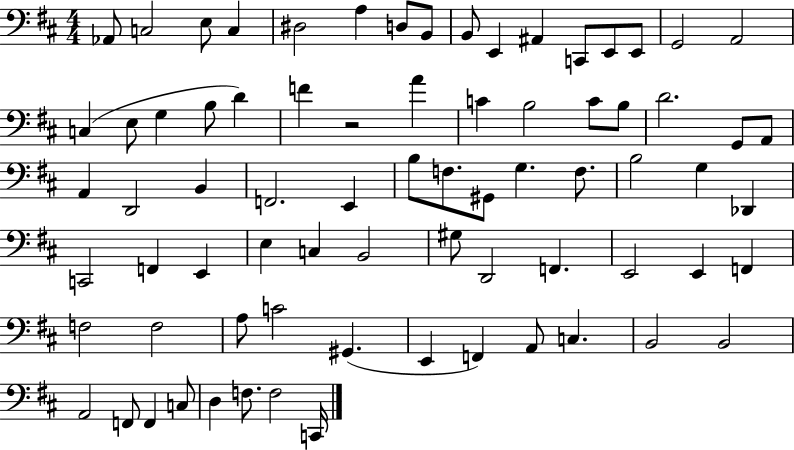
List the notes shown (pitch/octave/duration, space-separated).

Ab2/e C3/h E3/e C3/q D#3/h A3/q D3/e B2/e B2/e E2/q A#2/q C2/e E2/e E2/e G2/h A2/h C3/q E3/e G3/q B3/e D4/q F4/q R/h A4/q C4/q B3/h C4/e B3/e D4/h. G2/e A2/e A2/q D2/h B2/q F2/h. E2/q B3/e F3/e. G#2/e G3/q. F3/e. B3/h G3/q Db2/q C2/h F2/q E2/q E3/q C3/q B2/h G#3/e D2/h F2/q. E2/h E2/q F2/q F3/h F3/h A3/e C4/h G#2/q. E2/q F2/q A2/e C3/q. B2/h B2/h A2/h F2/e F2/q C3/e D3/q F3/e. F3/h C2/s